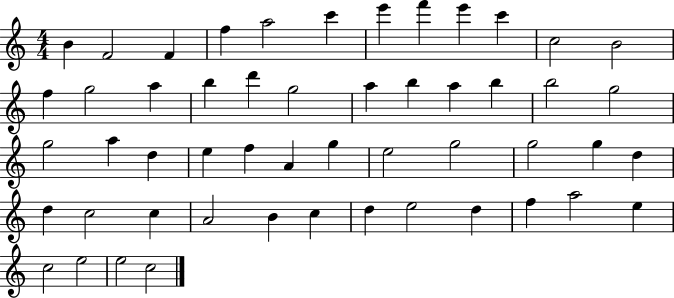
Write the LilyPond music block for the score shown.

{
  \clef treble
  \numericTimeSignature
  \time 4/4
  \key c \major
  b'4 f'2 f'4 | f''4 a''2 c'''4 | e'''4 f'''4 e'''4 c'''4 | c''2 b'2 | \break f''4 g''2 a''4 | b''4 d'''4 g''2 | a''4 b''4 a''4 b''4 | b''2 g''2 | \break g''2 a''4 d''4 | e''4 f''4 a'4 g''4 | e''2 g''2 | g''2 g''4 d''4 | \break d''4 c''2 c''4 | a'2 b'4 c''4 | d''4 e''2 d''4 | f''4 a''2 e''4 | \break c''2 e''2 | e''2 c''2 | \bar "|."
}